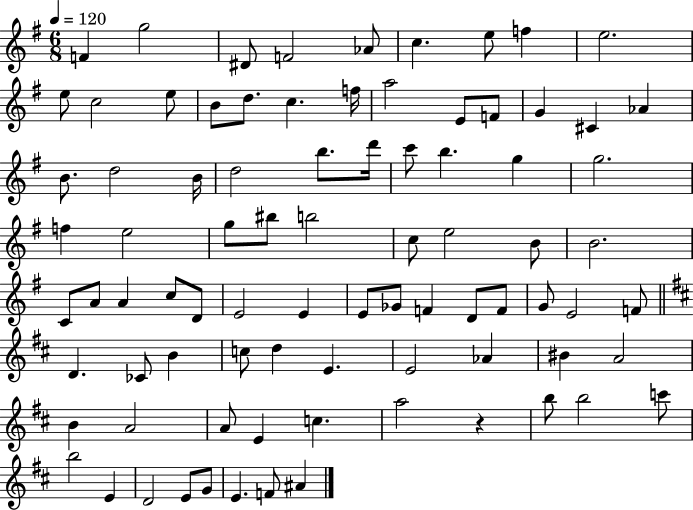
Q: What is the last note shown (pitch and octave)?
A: A#4